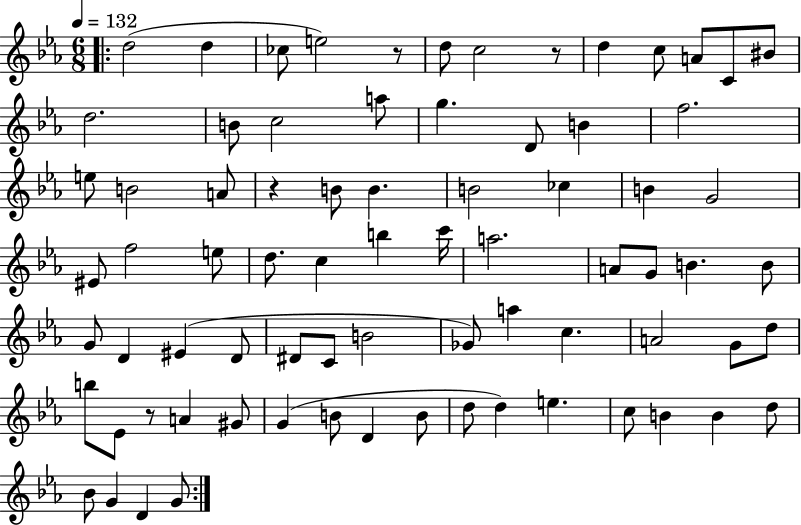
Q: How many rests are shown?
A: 4